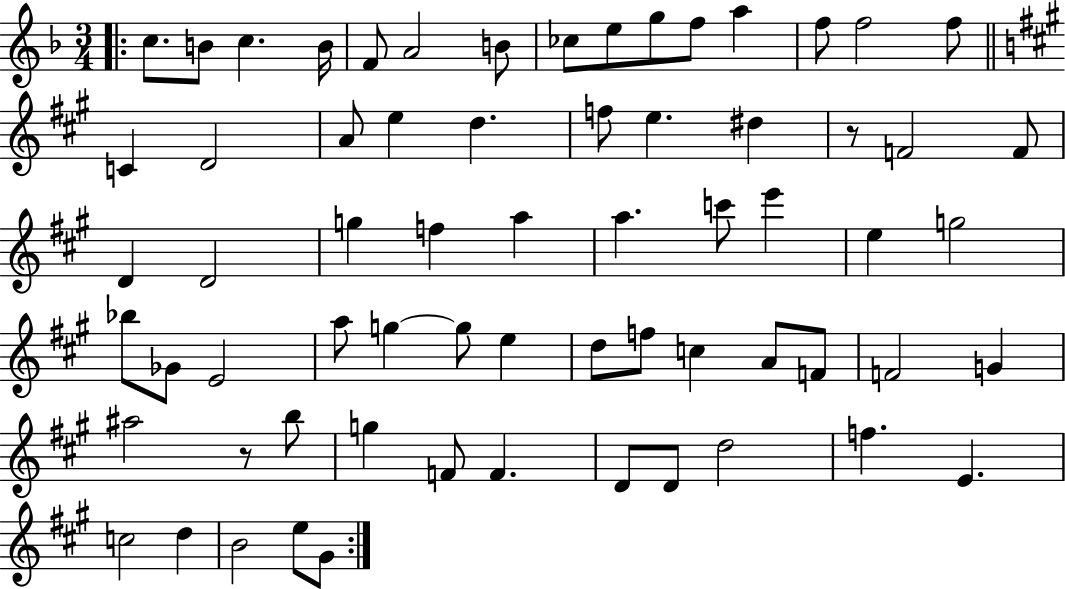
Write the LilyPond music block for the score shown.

{
  \clef treble
  \numericTimeSignature
  \time 3/4
  \key f \major
  \repeat volta 2 { \bar ".|:" c''8. b'8 c''4. b'16 | f'8 a'2 b'8 | ces''8 e''8 g''8 f''8 a''4 | f''8 f''2 f''8 | \break \bar "||" \break \key a \major c'4 d'2 | a'8 e''4 d''4. | f''8 e''4. dis''4 | r8 f'2 f'8 | \break d'4 d'2 | g''4 f''4 a''4 | a''4. c'''8 e'''4 | e''4 g''2 | \break bes''8 ges'8 e'2 | a''8 g''4~ g''8 e''4 | d''8 f''8 c''4 a'8 f'8 | f'2 g'4 | \break ais''2 r8 b''8 | g''4 f'8 f'4. | d'8 d'8 d''2 | f''4. e'4. | \break c''2 d''4 | b'2 e''8 gis'8 | }
}